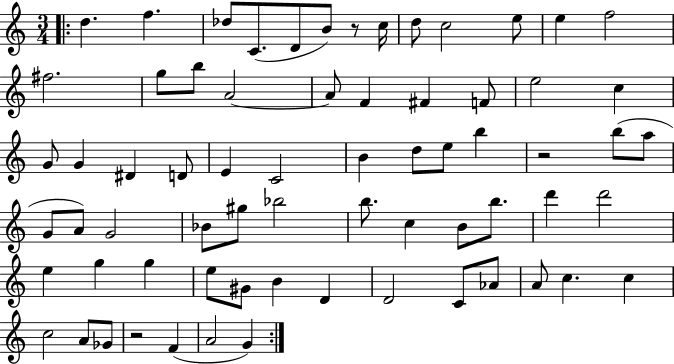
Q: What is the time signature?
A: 3/4